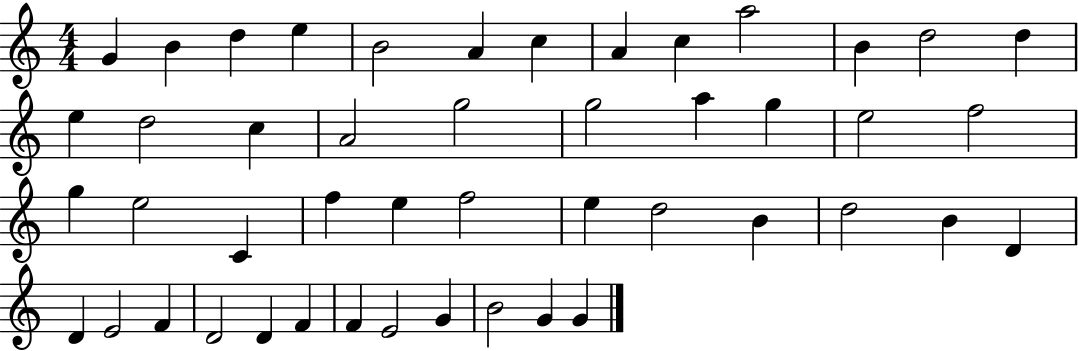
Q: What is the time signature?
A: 4/4